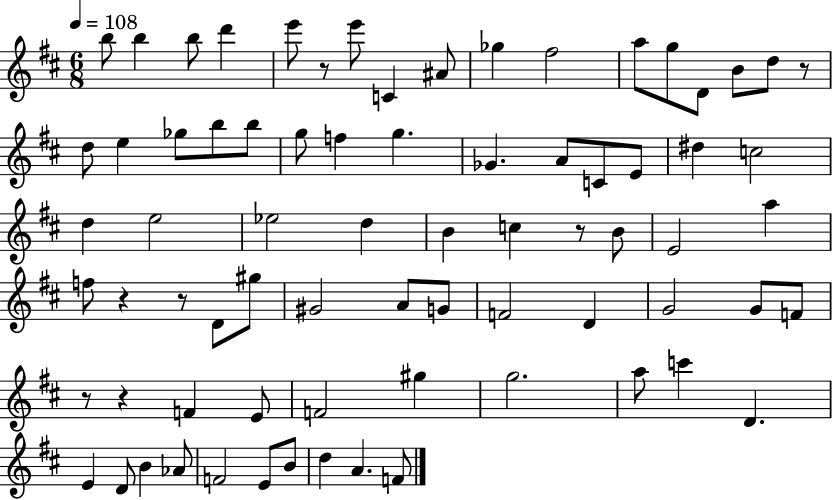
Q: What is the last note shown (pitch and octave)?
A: F4